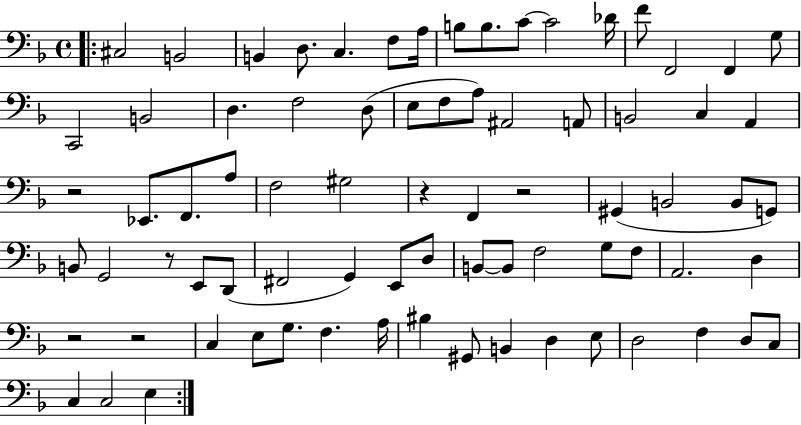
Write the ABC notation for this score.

X:1
T:
M:C
L:1/8
K:F clef=bass
|: ^C,4 =B,,4 | =B,,2 D,3/2 C,3 F, A,/2 | =B, =B,3/2 C- C4 _D/2 | F F,,4 F,,2 G, |
C,,4 =B,,4 | D,3 F,4 (D, | E, F, A,) ^A,,4 =A,, | =B,,4 C,2 A,,2 |
z4 _E,,3/2 F,,3/2 A, | F,4 ^G,4 | z2 F,,2 z4 | (^G,,2 =B,,4 =B,, =G,,) |
=B,, G,,4 z E,, (D,, | ^F,,4 G,,2) E,, D, | =B,,- =B,, F,4 G, F, | A,,6 D,2 |
z4 z4 | C,2 E, G,3/2 F,3 A,/2 | ^B,2 ^G,, =B,,2 D,2 E, | D,4 F,2 D, C, |
C,2 C,4 E,2 :|